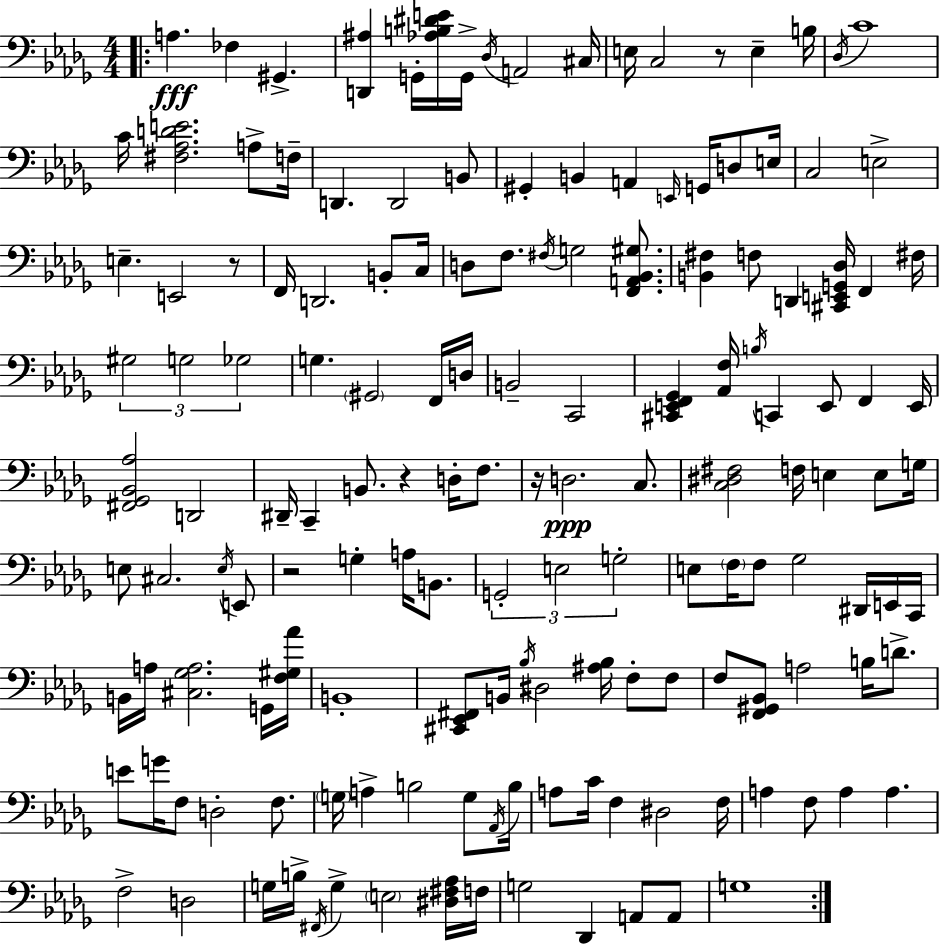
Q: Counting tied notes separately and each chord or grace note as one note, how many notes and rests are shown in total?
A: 153